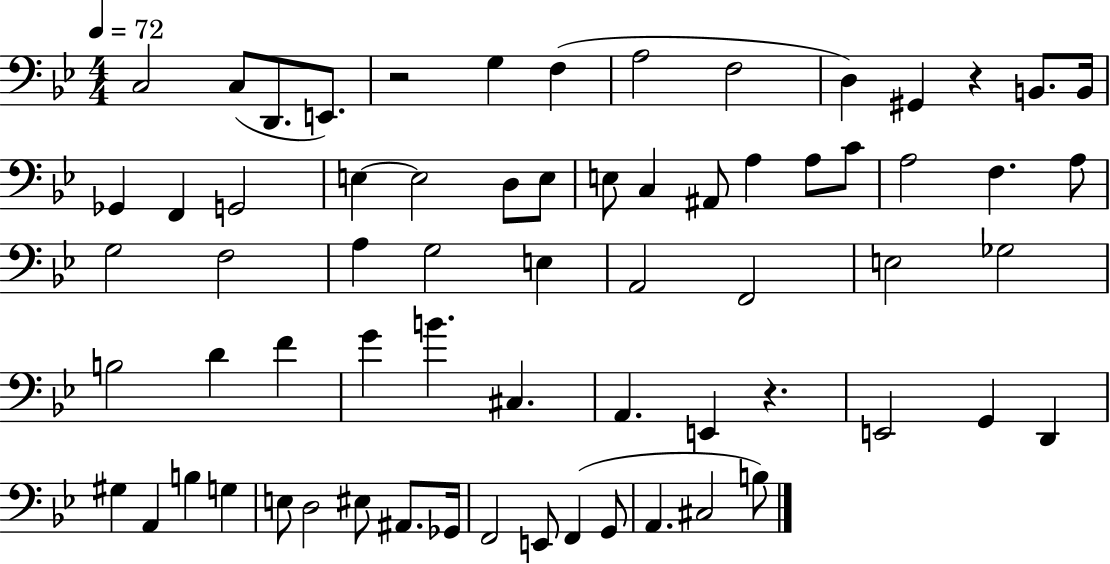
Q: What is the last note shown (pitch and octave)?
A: B3